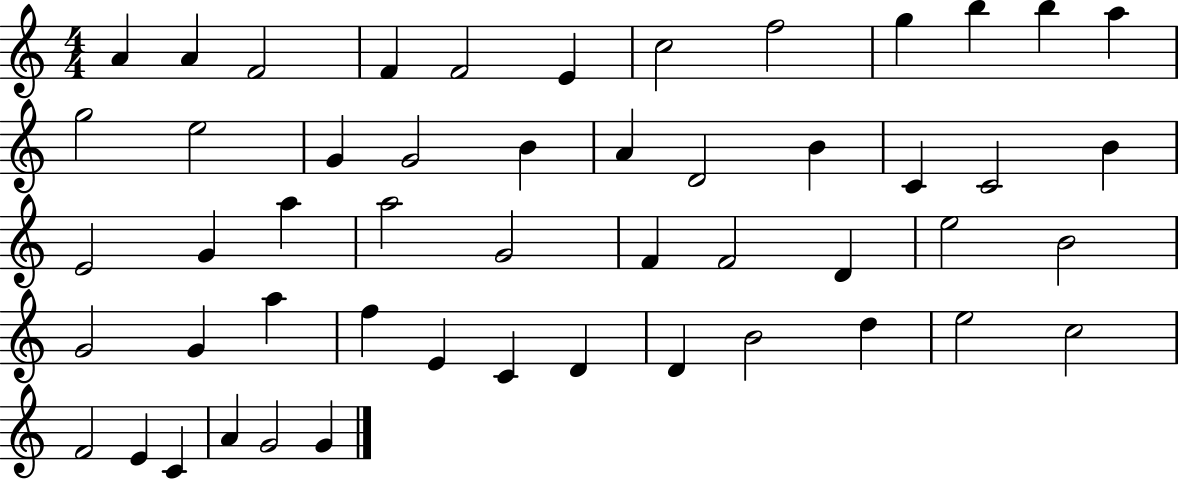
{
  \clef treble
  \numericTimeSignature
  \time 4/4
  \key c \major
  a'4 a'4 f'2 | f'4 f'2 e'4 | c''2 f''2 | g''4 b''4 b''4 a''4 | \break g''2 e''2 | g'4 g'2 b'4 | a'4 d'2 b'4 | c'4 c'2 b'4 | \break e'2 g'4 a''4 | a''2 g'2 | f'4 f'2 d'4 | e''2 b'2 | \break g'2 g'4 a''4 | f''4 e'4 c'4 d'4 | d'4 b'2 d''4 | e''2 c''2 | \break f'2 e'4 c'4 | a'4 g'2 g'4 | \bar "|."
}